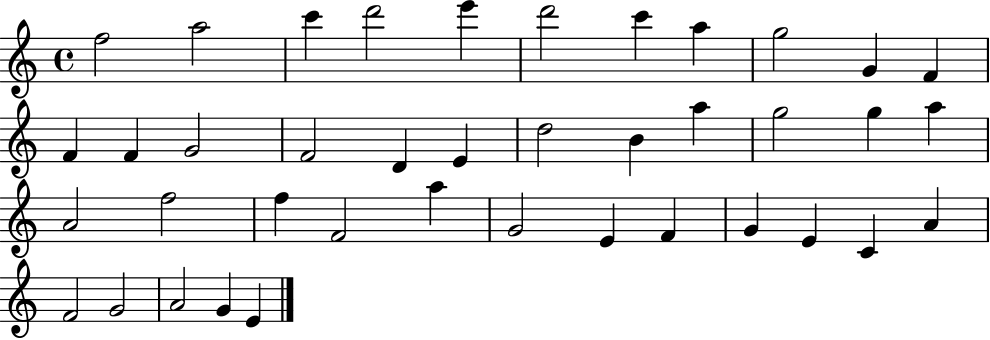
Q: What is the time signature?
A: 4/4